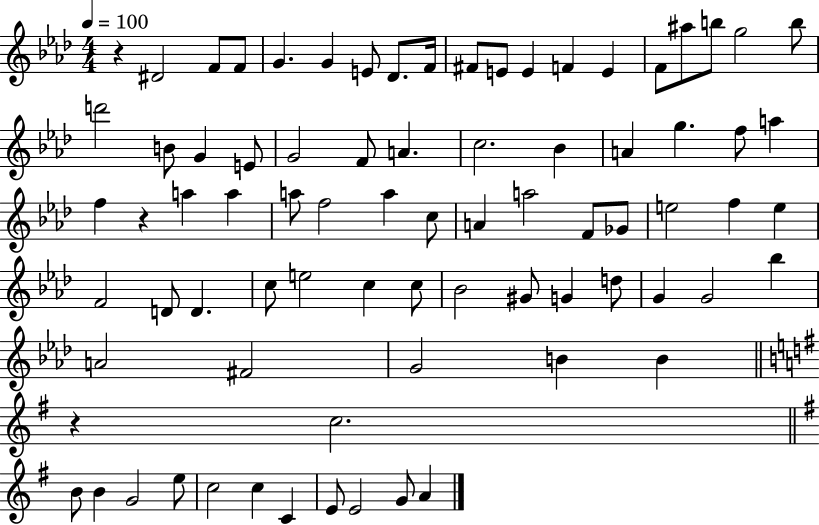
{
  \clef treble
  \numericTimeSignature
  \time 4/4
  \key aes \major
  \tempo 4 = 100
  r4 dis'2 f'8 f'8 | g'4. g'4 e'8 des'8. f'16 | fis'8 e'8 e'4 f'4 e'4 | f'8 ais''8 b''8 g''2 b''8 | \break d'''2 b'8 g'4 e'8 | g'2 f'8 a'4. | c''2. bes'4 | a'4 g''4. f''8 a''4 | \break f''4 r4 a''4 a''4 | a''8 f''2 a''4 c''8 | a'4 a''2 f'8 ges'8 | e''2 f''4 e''4 | \break f'2 d'8 d'4. | c''8 e''2 c''4 c''8 | bes'2 gis'8 g'4 d''8 | g'4 g'2 bes''4 | \break a'2 fis'2 | g'2 b'4 b'4 | \bar "||" \break \key e \minor r4 c''2. | \bar "||" \break \key e \minor b'8 b'4 g'2 e''8 | c''2 c''4 c'4 | e'8 e'2 g'8 a'4 | \bar "|."
}